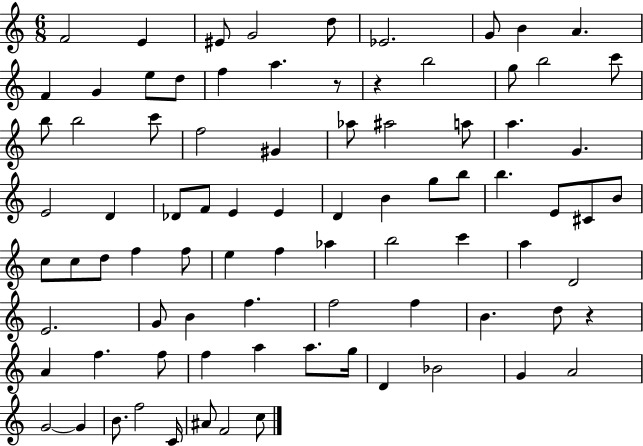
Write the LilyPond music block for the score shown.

{
  \clef treble
  \numericTimeSignature
  \time 6/8
  \key c \major
  f'2 e'4 | eis'8 g'2 d''8 | ees'2. | g'8 b'4 a'4. | \break f'4 g'4 e''8 d''8 | f''4 a''4. r8 | r4 b''2 | g''8 b''2 c'''8 | \break b''8 b''2 c'''8 | f''2 gis'4 | aes''8 ais''2 a''8 | a''4. g'4. | \break e'2 d'4 | des'8 f'8 e'4 e'4 | d'4 b'4 g''8 b''8 | b''4. e'8 cis'8 b'8 | \break c''8 c''8 d''8 f''4 f''8 | e''4 f''4 aes''4 | b''2 c'''4 | a''4 d'2 | \break e'2. | g'8 b'4 f''4. | f''2 f''4 | b'4. d''8 r4 | \break a'4 f''4. f''8 | f''4 a''4 a''8. g''16 | d'4 bes'2 | g'4 a'2 | \break g'2~ g'4 | b'8. f''2 c'16 | ais'8 f'2 c''8 | \bar "|."
}